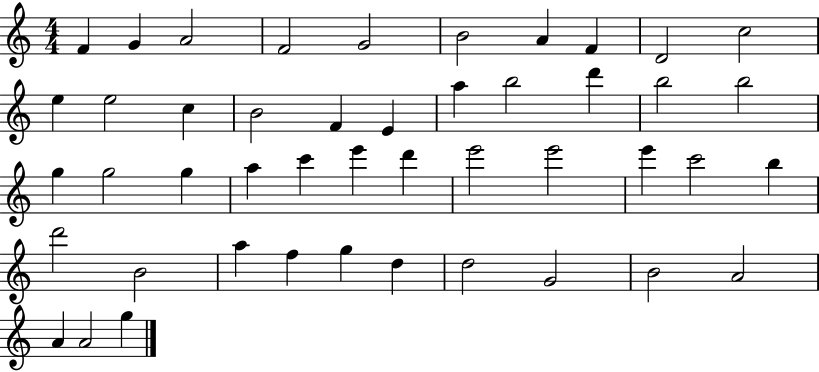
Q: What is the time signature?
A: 4/4